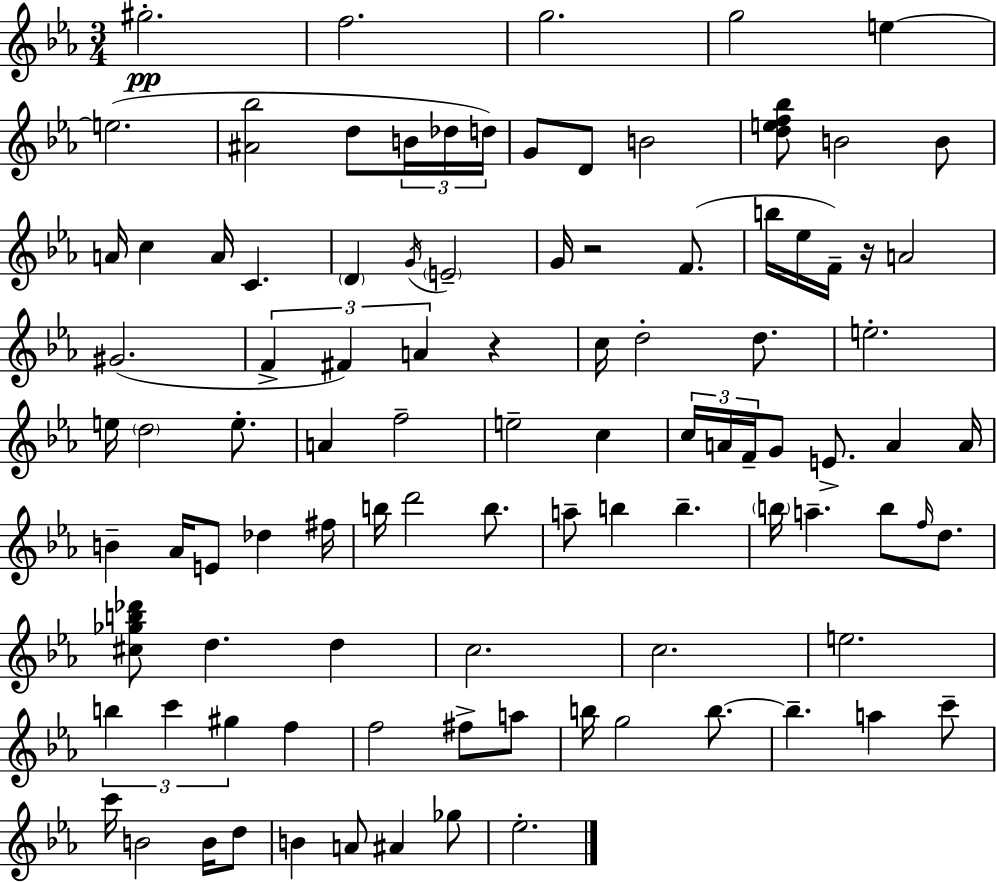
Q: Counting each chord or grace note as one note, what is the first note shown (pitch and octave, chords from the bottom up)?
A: G#5